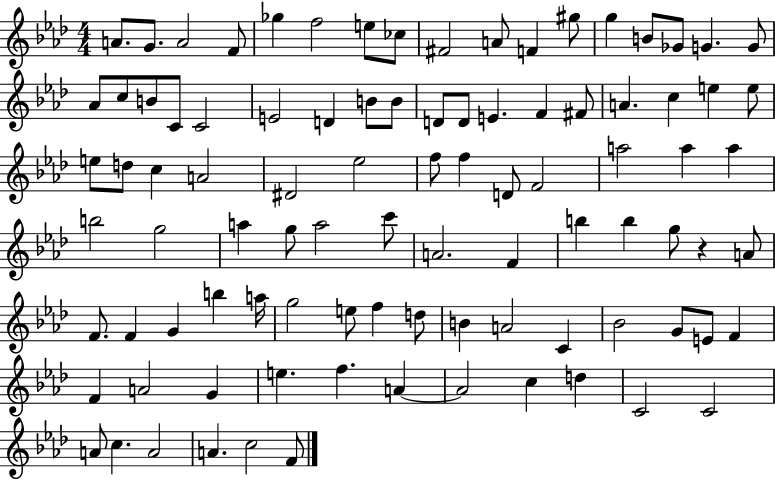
X:1
T:
M:4/4
L:1/8
K:Ab
=A3/2 G3/2 =A4 F | _g2 f4 =e _c | ^F4 =A =F2 ^g | g2 =B _G =G3 =G |
A c =B C C4 | =E4 =D2 =B =B | =D =D =E3 F2 ^F | =A3 c2 =e2 =e |
=e =d c2 =A4 | ^D4 e4 | f f2 =D F4 | =a4 =a2 =a2 |
=b4 g4 | =a2 g =a4 c' | =A6 F2 | =b2 =b2 g z2 =A |
F3/2 F2 G2 =b2 =a/2 | g4 =e f2 =d | =B2 =A4 C2 | B4 G =E F2 |
F2 =A4 G2 | =e3 f3 =A2- | =A4 c2 =d2 | C4 C4 |
=A c3 =A4 | =A3 c4 F |]